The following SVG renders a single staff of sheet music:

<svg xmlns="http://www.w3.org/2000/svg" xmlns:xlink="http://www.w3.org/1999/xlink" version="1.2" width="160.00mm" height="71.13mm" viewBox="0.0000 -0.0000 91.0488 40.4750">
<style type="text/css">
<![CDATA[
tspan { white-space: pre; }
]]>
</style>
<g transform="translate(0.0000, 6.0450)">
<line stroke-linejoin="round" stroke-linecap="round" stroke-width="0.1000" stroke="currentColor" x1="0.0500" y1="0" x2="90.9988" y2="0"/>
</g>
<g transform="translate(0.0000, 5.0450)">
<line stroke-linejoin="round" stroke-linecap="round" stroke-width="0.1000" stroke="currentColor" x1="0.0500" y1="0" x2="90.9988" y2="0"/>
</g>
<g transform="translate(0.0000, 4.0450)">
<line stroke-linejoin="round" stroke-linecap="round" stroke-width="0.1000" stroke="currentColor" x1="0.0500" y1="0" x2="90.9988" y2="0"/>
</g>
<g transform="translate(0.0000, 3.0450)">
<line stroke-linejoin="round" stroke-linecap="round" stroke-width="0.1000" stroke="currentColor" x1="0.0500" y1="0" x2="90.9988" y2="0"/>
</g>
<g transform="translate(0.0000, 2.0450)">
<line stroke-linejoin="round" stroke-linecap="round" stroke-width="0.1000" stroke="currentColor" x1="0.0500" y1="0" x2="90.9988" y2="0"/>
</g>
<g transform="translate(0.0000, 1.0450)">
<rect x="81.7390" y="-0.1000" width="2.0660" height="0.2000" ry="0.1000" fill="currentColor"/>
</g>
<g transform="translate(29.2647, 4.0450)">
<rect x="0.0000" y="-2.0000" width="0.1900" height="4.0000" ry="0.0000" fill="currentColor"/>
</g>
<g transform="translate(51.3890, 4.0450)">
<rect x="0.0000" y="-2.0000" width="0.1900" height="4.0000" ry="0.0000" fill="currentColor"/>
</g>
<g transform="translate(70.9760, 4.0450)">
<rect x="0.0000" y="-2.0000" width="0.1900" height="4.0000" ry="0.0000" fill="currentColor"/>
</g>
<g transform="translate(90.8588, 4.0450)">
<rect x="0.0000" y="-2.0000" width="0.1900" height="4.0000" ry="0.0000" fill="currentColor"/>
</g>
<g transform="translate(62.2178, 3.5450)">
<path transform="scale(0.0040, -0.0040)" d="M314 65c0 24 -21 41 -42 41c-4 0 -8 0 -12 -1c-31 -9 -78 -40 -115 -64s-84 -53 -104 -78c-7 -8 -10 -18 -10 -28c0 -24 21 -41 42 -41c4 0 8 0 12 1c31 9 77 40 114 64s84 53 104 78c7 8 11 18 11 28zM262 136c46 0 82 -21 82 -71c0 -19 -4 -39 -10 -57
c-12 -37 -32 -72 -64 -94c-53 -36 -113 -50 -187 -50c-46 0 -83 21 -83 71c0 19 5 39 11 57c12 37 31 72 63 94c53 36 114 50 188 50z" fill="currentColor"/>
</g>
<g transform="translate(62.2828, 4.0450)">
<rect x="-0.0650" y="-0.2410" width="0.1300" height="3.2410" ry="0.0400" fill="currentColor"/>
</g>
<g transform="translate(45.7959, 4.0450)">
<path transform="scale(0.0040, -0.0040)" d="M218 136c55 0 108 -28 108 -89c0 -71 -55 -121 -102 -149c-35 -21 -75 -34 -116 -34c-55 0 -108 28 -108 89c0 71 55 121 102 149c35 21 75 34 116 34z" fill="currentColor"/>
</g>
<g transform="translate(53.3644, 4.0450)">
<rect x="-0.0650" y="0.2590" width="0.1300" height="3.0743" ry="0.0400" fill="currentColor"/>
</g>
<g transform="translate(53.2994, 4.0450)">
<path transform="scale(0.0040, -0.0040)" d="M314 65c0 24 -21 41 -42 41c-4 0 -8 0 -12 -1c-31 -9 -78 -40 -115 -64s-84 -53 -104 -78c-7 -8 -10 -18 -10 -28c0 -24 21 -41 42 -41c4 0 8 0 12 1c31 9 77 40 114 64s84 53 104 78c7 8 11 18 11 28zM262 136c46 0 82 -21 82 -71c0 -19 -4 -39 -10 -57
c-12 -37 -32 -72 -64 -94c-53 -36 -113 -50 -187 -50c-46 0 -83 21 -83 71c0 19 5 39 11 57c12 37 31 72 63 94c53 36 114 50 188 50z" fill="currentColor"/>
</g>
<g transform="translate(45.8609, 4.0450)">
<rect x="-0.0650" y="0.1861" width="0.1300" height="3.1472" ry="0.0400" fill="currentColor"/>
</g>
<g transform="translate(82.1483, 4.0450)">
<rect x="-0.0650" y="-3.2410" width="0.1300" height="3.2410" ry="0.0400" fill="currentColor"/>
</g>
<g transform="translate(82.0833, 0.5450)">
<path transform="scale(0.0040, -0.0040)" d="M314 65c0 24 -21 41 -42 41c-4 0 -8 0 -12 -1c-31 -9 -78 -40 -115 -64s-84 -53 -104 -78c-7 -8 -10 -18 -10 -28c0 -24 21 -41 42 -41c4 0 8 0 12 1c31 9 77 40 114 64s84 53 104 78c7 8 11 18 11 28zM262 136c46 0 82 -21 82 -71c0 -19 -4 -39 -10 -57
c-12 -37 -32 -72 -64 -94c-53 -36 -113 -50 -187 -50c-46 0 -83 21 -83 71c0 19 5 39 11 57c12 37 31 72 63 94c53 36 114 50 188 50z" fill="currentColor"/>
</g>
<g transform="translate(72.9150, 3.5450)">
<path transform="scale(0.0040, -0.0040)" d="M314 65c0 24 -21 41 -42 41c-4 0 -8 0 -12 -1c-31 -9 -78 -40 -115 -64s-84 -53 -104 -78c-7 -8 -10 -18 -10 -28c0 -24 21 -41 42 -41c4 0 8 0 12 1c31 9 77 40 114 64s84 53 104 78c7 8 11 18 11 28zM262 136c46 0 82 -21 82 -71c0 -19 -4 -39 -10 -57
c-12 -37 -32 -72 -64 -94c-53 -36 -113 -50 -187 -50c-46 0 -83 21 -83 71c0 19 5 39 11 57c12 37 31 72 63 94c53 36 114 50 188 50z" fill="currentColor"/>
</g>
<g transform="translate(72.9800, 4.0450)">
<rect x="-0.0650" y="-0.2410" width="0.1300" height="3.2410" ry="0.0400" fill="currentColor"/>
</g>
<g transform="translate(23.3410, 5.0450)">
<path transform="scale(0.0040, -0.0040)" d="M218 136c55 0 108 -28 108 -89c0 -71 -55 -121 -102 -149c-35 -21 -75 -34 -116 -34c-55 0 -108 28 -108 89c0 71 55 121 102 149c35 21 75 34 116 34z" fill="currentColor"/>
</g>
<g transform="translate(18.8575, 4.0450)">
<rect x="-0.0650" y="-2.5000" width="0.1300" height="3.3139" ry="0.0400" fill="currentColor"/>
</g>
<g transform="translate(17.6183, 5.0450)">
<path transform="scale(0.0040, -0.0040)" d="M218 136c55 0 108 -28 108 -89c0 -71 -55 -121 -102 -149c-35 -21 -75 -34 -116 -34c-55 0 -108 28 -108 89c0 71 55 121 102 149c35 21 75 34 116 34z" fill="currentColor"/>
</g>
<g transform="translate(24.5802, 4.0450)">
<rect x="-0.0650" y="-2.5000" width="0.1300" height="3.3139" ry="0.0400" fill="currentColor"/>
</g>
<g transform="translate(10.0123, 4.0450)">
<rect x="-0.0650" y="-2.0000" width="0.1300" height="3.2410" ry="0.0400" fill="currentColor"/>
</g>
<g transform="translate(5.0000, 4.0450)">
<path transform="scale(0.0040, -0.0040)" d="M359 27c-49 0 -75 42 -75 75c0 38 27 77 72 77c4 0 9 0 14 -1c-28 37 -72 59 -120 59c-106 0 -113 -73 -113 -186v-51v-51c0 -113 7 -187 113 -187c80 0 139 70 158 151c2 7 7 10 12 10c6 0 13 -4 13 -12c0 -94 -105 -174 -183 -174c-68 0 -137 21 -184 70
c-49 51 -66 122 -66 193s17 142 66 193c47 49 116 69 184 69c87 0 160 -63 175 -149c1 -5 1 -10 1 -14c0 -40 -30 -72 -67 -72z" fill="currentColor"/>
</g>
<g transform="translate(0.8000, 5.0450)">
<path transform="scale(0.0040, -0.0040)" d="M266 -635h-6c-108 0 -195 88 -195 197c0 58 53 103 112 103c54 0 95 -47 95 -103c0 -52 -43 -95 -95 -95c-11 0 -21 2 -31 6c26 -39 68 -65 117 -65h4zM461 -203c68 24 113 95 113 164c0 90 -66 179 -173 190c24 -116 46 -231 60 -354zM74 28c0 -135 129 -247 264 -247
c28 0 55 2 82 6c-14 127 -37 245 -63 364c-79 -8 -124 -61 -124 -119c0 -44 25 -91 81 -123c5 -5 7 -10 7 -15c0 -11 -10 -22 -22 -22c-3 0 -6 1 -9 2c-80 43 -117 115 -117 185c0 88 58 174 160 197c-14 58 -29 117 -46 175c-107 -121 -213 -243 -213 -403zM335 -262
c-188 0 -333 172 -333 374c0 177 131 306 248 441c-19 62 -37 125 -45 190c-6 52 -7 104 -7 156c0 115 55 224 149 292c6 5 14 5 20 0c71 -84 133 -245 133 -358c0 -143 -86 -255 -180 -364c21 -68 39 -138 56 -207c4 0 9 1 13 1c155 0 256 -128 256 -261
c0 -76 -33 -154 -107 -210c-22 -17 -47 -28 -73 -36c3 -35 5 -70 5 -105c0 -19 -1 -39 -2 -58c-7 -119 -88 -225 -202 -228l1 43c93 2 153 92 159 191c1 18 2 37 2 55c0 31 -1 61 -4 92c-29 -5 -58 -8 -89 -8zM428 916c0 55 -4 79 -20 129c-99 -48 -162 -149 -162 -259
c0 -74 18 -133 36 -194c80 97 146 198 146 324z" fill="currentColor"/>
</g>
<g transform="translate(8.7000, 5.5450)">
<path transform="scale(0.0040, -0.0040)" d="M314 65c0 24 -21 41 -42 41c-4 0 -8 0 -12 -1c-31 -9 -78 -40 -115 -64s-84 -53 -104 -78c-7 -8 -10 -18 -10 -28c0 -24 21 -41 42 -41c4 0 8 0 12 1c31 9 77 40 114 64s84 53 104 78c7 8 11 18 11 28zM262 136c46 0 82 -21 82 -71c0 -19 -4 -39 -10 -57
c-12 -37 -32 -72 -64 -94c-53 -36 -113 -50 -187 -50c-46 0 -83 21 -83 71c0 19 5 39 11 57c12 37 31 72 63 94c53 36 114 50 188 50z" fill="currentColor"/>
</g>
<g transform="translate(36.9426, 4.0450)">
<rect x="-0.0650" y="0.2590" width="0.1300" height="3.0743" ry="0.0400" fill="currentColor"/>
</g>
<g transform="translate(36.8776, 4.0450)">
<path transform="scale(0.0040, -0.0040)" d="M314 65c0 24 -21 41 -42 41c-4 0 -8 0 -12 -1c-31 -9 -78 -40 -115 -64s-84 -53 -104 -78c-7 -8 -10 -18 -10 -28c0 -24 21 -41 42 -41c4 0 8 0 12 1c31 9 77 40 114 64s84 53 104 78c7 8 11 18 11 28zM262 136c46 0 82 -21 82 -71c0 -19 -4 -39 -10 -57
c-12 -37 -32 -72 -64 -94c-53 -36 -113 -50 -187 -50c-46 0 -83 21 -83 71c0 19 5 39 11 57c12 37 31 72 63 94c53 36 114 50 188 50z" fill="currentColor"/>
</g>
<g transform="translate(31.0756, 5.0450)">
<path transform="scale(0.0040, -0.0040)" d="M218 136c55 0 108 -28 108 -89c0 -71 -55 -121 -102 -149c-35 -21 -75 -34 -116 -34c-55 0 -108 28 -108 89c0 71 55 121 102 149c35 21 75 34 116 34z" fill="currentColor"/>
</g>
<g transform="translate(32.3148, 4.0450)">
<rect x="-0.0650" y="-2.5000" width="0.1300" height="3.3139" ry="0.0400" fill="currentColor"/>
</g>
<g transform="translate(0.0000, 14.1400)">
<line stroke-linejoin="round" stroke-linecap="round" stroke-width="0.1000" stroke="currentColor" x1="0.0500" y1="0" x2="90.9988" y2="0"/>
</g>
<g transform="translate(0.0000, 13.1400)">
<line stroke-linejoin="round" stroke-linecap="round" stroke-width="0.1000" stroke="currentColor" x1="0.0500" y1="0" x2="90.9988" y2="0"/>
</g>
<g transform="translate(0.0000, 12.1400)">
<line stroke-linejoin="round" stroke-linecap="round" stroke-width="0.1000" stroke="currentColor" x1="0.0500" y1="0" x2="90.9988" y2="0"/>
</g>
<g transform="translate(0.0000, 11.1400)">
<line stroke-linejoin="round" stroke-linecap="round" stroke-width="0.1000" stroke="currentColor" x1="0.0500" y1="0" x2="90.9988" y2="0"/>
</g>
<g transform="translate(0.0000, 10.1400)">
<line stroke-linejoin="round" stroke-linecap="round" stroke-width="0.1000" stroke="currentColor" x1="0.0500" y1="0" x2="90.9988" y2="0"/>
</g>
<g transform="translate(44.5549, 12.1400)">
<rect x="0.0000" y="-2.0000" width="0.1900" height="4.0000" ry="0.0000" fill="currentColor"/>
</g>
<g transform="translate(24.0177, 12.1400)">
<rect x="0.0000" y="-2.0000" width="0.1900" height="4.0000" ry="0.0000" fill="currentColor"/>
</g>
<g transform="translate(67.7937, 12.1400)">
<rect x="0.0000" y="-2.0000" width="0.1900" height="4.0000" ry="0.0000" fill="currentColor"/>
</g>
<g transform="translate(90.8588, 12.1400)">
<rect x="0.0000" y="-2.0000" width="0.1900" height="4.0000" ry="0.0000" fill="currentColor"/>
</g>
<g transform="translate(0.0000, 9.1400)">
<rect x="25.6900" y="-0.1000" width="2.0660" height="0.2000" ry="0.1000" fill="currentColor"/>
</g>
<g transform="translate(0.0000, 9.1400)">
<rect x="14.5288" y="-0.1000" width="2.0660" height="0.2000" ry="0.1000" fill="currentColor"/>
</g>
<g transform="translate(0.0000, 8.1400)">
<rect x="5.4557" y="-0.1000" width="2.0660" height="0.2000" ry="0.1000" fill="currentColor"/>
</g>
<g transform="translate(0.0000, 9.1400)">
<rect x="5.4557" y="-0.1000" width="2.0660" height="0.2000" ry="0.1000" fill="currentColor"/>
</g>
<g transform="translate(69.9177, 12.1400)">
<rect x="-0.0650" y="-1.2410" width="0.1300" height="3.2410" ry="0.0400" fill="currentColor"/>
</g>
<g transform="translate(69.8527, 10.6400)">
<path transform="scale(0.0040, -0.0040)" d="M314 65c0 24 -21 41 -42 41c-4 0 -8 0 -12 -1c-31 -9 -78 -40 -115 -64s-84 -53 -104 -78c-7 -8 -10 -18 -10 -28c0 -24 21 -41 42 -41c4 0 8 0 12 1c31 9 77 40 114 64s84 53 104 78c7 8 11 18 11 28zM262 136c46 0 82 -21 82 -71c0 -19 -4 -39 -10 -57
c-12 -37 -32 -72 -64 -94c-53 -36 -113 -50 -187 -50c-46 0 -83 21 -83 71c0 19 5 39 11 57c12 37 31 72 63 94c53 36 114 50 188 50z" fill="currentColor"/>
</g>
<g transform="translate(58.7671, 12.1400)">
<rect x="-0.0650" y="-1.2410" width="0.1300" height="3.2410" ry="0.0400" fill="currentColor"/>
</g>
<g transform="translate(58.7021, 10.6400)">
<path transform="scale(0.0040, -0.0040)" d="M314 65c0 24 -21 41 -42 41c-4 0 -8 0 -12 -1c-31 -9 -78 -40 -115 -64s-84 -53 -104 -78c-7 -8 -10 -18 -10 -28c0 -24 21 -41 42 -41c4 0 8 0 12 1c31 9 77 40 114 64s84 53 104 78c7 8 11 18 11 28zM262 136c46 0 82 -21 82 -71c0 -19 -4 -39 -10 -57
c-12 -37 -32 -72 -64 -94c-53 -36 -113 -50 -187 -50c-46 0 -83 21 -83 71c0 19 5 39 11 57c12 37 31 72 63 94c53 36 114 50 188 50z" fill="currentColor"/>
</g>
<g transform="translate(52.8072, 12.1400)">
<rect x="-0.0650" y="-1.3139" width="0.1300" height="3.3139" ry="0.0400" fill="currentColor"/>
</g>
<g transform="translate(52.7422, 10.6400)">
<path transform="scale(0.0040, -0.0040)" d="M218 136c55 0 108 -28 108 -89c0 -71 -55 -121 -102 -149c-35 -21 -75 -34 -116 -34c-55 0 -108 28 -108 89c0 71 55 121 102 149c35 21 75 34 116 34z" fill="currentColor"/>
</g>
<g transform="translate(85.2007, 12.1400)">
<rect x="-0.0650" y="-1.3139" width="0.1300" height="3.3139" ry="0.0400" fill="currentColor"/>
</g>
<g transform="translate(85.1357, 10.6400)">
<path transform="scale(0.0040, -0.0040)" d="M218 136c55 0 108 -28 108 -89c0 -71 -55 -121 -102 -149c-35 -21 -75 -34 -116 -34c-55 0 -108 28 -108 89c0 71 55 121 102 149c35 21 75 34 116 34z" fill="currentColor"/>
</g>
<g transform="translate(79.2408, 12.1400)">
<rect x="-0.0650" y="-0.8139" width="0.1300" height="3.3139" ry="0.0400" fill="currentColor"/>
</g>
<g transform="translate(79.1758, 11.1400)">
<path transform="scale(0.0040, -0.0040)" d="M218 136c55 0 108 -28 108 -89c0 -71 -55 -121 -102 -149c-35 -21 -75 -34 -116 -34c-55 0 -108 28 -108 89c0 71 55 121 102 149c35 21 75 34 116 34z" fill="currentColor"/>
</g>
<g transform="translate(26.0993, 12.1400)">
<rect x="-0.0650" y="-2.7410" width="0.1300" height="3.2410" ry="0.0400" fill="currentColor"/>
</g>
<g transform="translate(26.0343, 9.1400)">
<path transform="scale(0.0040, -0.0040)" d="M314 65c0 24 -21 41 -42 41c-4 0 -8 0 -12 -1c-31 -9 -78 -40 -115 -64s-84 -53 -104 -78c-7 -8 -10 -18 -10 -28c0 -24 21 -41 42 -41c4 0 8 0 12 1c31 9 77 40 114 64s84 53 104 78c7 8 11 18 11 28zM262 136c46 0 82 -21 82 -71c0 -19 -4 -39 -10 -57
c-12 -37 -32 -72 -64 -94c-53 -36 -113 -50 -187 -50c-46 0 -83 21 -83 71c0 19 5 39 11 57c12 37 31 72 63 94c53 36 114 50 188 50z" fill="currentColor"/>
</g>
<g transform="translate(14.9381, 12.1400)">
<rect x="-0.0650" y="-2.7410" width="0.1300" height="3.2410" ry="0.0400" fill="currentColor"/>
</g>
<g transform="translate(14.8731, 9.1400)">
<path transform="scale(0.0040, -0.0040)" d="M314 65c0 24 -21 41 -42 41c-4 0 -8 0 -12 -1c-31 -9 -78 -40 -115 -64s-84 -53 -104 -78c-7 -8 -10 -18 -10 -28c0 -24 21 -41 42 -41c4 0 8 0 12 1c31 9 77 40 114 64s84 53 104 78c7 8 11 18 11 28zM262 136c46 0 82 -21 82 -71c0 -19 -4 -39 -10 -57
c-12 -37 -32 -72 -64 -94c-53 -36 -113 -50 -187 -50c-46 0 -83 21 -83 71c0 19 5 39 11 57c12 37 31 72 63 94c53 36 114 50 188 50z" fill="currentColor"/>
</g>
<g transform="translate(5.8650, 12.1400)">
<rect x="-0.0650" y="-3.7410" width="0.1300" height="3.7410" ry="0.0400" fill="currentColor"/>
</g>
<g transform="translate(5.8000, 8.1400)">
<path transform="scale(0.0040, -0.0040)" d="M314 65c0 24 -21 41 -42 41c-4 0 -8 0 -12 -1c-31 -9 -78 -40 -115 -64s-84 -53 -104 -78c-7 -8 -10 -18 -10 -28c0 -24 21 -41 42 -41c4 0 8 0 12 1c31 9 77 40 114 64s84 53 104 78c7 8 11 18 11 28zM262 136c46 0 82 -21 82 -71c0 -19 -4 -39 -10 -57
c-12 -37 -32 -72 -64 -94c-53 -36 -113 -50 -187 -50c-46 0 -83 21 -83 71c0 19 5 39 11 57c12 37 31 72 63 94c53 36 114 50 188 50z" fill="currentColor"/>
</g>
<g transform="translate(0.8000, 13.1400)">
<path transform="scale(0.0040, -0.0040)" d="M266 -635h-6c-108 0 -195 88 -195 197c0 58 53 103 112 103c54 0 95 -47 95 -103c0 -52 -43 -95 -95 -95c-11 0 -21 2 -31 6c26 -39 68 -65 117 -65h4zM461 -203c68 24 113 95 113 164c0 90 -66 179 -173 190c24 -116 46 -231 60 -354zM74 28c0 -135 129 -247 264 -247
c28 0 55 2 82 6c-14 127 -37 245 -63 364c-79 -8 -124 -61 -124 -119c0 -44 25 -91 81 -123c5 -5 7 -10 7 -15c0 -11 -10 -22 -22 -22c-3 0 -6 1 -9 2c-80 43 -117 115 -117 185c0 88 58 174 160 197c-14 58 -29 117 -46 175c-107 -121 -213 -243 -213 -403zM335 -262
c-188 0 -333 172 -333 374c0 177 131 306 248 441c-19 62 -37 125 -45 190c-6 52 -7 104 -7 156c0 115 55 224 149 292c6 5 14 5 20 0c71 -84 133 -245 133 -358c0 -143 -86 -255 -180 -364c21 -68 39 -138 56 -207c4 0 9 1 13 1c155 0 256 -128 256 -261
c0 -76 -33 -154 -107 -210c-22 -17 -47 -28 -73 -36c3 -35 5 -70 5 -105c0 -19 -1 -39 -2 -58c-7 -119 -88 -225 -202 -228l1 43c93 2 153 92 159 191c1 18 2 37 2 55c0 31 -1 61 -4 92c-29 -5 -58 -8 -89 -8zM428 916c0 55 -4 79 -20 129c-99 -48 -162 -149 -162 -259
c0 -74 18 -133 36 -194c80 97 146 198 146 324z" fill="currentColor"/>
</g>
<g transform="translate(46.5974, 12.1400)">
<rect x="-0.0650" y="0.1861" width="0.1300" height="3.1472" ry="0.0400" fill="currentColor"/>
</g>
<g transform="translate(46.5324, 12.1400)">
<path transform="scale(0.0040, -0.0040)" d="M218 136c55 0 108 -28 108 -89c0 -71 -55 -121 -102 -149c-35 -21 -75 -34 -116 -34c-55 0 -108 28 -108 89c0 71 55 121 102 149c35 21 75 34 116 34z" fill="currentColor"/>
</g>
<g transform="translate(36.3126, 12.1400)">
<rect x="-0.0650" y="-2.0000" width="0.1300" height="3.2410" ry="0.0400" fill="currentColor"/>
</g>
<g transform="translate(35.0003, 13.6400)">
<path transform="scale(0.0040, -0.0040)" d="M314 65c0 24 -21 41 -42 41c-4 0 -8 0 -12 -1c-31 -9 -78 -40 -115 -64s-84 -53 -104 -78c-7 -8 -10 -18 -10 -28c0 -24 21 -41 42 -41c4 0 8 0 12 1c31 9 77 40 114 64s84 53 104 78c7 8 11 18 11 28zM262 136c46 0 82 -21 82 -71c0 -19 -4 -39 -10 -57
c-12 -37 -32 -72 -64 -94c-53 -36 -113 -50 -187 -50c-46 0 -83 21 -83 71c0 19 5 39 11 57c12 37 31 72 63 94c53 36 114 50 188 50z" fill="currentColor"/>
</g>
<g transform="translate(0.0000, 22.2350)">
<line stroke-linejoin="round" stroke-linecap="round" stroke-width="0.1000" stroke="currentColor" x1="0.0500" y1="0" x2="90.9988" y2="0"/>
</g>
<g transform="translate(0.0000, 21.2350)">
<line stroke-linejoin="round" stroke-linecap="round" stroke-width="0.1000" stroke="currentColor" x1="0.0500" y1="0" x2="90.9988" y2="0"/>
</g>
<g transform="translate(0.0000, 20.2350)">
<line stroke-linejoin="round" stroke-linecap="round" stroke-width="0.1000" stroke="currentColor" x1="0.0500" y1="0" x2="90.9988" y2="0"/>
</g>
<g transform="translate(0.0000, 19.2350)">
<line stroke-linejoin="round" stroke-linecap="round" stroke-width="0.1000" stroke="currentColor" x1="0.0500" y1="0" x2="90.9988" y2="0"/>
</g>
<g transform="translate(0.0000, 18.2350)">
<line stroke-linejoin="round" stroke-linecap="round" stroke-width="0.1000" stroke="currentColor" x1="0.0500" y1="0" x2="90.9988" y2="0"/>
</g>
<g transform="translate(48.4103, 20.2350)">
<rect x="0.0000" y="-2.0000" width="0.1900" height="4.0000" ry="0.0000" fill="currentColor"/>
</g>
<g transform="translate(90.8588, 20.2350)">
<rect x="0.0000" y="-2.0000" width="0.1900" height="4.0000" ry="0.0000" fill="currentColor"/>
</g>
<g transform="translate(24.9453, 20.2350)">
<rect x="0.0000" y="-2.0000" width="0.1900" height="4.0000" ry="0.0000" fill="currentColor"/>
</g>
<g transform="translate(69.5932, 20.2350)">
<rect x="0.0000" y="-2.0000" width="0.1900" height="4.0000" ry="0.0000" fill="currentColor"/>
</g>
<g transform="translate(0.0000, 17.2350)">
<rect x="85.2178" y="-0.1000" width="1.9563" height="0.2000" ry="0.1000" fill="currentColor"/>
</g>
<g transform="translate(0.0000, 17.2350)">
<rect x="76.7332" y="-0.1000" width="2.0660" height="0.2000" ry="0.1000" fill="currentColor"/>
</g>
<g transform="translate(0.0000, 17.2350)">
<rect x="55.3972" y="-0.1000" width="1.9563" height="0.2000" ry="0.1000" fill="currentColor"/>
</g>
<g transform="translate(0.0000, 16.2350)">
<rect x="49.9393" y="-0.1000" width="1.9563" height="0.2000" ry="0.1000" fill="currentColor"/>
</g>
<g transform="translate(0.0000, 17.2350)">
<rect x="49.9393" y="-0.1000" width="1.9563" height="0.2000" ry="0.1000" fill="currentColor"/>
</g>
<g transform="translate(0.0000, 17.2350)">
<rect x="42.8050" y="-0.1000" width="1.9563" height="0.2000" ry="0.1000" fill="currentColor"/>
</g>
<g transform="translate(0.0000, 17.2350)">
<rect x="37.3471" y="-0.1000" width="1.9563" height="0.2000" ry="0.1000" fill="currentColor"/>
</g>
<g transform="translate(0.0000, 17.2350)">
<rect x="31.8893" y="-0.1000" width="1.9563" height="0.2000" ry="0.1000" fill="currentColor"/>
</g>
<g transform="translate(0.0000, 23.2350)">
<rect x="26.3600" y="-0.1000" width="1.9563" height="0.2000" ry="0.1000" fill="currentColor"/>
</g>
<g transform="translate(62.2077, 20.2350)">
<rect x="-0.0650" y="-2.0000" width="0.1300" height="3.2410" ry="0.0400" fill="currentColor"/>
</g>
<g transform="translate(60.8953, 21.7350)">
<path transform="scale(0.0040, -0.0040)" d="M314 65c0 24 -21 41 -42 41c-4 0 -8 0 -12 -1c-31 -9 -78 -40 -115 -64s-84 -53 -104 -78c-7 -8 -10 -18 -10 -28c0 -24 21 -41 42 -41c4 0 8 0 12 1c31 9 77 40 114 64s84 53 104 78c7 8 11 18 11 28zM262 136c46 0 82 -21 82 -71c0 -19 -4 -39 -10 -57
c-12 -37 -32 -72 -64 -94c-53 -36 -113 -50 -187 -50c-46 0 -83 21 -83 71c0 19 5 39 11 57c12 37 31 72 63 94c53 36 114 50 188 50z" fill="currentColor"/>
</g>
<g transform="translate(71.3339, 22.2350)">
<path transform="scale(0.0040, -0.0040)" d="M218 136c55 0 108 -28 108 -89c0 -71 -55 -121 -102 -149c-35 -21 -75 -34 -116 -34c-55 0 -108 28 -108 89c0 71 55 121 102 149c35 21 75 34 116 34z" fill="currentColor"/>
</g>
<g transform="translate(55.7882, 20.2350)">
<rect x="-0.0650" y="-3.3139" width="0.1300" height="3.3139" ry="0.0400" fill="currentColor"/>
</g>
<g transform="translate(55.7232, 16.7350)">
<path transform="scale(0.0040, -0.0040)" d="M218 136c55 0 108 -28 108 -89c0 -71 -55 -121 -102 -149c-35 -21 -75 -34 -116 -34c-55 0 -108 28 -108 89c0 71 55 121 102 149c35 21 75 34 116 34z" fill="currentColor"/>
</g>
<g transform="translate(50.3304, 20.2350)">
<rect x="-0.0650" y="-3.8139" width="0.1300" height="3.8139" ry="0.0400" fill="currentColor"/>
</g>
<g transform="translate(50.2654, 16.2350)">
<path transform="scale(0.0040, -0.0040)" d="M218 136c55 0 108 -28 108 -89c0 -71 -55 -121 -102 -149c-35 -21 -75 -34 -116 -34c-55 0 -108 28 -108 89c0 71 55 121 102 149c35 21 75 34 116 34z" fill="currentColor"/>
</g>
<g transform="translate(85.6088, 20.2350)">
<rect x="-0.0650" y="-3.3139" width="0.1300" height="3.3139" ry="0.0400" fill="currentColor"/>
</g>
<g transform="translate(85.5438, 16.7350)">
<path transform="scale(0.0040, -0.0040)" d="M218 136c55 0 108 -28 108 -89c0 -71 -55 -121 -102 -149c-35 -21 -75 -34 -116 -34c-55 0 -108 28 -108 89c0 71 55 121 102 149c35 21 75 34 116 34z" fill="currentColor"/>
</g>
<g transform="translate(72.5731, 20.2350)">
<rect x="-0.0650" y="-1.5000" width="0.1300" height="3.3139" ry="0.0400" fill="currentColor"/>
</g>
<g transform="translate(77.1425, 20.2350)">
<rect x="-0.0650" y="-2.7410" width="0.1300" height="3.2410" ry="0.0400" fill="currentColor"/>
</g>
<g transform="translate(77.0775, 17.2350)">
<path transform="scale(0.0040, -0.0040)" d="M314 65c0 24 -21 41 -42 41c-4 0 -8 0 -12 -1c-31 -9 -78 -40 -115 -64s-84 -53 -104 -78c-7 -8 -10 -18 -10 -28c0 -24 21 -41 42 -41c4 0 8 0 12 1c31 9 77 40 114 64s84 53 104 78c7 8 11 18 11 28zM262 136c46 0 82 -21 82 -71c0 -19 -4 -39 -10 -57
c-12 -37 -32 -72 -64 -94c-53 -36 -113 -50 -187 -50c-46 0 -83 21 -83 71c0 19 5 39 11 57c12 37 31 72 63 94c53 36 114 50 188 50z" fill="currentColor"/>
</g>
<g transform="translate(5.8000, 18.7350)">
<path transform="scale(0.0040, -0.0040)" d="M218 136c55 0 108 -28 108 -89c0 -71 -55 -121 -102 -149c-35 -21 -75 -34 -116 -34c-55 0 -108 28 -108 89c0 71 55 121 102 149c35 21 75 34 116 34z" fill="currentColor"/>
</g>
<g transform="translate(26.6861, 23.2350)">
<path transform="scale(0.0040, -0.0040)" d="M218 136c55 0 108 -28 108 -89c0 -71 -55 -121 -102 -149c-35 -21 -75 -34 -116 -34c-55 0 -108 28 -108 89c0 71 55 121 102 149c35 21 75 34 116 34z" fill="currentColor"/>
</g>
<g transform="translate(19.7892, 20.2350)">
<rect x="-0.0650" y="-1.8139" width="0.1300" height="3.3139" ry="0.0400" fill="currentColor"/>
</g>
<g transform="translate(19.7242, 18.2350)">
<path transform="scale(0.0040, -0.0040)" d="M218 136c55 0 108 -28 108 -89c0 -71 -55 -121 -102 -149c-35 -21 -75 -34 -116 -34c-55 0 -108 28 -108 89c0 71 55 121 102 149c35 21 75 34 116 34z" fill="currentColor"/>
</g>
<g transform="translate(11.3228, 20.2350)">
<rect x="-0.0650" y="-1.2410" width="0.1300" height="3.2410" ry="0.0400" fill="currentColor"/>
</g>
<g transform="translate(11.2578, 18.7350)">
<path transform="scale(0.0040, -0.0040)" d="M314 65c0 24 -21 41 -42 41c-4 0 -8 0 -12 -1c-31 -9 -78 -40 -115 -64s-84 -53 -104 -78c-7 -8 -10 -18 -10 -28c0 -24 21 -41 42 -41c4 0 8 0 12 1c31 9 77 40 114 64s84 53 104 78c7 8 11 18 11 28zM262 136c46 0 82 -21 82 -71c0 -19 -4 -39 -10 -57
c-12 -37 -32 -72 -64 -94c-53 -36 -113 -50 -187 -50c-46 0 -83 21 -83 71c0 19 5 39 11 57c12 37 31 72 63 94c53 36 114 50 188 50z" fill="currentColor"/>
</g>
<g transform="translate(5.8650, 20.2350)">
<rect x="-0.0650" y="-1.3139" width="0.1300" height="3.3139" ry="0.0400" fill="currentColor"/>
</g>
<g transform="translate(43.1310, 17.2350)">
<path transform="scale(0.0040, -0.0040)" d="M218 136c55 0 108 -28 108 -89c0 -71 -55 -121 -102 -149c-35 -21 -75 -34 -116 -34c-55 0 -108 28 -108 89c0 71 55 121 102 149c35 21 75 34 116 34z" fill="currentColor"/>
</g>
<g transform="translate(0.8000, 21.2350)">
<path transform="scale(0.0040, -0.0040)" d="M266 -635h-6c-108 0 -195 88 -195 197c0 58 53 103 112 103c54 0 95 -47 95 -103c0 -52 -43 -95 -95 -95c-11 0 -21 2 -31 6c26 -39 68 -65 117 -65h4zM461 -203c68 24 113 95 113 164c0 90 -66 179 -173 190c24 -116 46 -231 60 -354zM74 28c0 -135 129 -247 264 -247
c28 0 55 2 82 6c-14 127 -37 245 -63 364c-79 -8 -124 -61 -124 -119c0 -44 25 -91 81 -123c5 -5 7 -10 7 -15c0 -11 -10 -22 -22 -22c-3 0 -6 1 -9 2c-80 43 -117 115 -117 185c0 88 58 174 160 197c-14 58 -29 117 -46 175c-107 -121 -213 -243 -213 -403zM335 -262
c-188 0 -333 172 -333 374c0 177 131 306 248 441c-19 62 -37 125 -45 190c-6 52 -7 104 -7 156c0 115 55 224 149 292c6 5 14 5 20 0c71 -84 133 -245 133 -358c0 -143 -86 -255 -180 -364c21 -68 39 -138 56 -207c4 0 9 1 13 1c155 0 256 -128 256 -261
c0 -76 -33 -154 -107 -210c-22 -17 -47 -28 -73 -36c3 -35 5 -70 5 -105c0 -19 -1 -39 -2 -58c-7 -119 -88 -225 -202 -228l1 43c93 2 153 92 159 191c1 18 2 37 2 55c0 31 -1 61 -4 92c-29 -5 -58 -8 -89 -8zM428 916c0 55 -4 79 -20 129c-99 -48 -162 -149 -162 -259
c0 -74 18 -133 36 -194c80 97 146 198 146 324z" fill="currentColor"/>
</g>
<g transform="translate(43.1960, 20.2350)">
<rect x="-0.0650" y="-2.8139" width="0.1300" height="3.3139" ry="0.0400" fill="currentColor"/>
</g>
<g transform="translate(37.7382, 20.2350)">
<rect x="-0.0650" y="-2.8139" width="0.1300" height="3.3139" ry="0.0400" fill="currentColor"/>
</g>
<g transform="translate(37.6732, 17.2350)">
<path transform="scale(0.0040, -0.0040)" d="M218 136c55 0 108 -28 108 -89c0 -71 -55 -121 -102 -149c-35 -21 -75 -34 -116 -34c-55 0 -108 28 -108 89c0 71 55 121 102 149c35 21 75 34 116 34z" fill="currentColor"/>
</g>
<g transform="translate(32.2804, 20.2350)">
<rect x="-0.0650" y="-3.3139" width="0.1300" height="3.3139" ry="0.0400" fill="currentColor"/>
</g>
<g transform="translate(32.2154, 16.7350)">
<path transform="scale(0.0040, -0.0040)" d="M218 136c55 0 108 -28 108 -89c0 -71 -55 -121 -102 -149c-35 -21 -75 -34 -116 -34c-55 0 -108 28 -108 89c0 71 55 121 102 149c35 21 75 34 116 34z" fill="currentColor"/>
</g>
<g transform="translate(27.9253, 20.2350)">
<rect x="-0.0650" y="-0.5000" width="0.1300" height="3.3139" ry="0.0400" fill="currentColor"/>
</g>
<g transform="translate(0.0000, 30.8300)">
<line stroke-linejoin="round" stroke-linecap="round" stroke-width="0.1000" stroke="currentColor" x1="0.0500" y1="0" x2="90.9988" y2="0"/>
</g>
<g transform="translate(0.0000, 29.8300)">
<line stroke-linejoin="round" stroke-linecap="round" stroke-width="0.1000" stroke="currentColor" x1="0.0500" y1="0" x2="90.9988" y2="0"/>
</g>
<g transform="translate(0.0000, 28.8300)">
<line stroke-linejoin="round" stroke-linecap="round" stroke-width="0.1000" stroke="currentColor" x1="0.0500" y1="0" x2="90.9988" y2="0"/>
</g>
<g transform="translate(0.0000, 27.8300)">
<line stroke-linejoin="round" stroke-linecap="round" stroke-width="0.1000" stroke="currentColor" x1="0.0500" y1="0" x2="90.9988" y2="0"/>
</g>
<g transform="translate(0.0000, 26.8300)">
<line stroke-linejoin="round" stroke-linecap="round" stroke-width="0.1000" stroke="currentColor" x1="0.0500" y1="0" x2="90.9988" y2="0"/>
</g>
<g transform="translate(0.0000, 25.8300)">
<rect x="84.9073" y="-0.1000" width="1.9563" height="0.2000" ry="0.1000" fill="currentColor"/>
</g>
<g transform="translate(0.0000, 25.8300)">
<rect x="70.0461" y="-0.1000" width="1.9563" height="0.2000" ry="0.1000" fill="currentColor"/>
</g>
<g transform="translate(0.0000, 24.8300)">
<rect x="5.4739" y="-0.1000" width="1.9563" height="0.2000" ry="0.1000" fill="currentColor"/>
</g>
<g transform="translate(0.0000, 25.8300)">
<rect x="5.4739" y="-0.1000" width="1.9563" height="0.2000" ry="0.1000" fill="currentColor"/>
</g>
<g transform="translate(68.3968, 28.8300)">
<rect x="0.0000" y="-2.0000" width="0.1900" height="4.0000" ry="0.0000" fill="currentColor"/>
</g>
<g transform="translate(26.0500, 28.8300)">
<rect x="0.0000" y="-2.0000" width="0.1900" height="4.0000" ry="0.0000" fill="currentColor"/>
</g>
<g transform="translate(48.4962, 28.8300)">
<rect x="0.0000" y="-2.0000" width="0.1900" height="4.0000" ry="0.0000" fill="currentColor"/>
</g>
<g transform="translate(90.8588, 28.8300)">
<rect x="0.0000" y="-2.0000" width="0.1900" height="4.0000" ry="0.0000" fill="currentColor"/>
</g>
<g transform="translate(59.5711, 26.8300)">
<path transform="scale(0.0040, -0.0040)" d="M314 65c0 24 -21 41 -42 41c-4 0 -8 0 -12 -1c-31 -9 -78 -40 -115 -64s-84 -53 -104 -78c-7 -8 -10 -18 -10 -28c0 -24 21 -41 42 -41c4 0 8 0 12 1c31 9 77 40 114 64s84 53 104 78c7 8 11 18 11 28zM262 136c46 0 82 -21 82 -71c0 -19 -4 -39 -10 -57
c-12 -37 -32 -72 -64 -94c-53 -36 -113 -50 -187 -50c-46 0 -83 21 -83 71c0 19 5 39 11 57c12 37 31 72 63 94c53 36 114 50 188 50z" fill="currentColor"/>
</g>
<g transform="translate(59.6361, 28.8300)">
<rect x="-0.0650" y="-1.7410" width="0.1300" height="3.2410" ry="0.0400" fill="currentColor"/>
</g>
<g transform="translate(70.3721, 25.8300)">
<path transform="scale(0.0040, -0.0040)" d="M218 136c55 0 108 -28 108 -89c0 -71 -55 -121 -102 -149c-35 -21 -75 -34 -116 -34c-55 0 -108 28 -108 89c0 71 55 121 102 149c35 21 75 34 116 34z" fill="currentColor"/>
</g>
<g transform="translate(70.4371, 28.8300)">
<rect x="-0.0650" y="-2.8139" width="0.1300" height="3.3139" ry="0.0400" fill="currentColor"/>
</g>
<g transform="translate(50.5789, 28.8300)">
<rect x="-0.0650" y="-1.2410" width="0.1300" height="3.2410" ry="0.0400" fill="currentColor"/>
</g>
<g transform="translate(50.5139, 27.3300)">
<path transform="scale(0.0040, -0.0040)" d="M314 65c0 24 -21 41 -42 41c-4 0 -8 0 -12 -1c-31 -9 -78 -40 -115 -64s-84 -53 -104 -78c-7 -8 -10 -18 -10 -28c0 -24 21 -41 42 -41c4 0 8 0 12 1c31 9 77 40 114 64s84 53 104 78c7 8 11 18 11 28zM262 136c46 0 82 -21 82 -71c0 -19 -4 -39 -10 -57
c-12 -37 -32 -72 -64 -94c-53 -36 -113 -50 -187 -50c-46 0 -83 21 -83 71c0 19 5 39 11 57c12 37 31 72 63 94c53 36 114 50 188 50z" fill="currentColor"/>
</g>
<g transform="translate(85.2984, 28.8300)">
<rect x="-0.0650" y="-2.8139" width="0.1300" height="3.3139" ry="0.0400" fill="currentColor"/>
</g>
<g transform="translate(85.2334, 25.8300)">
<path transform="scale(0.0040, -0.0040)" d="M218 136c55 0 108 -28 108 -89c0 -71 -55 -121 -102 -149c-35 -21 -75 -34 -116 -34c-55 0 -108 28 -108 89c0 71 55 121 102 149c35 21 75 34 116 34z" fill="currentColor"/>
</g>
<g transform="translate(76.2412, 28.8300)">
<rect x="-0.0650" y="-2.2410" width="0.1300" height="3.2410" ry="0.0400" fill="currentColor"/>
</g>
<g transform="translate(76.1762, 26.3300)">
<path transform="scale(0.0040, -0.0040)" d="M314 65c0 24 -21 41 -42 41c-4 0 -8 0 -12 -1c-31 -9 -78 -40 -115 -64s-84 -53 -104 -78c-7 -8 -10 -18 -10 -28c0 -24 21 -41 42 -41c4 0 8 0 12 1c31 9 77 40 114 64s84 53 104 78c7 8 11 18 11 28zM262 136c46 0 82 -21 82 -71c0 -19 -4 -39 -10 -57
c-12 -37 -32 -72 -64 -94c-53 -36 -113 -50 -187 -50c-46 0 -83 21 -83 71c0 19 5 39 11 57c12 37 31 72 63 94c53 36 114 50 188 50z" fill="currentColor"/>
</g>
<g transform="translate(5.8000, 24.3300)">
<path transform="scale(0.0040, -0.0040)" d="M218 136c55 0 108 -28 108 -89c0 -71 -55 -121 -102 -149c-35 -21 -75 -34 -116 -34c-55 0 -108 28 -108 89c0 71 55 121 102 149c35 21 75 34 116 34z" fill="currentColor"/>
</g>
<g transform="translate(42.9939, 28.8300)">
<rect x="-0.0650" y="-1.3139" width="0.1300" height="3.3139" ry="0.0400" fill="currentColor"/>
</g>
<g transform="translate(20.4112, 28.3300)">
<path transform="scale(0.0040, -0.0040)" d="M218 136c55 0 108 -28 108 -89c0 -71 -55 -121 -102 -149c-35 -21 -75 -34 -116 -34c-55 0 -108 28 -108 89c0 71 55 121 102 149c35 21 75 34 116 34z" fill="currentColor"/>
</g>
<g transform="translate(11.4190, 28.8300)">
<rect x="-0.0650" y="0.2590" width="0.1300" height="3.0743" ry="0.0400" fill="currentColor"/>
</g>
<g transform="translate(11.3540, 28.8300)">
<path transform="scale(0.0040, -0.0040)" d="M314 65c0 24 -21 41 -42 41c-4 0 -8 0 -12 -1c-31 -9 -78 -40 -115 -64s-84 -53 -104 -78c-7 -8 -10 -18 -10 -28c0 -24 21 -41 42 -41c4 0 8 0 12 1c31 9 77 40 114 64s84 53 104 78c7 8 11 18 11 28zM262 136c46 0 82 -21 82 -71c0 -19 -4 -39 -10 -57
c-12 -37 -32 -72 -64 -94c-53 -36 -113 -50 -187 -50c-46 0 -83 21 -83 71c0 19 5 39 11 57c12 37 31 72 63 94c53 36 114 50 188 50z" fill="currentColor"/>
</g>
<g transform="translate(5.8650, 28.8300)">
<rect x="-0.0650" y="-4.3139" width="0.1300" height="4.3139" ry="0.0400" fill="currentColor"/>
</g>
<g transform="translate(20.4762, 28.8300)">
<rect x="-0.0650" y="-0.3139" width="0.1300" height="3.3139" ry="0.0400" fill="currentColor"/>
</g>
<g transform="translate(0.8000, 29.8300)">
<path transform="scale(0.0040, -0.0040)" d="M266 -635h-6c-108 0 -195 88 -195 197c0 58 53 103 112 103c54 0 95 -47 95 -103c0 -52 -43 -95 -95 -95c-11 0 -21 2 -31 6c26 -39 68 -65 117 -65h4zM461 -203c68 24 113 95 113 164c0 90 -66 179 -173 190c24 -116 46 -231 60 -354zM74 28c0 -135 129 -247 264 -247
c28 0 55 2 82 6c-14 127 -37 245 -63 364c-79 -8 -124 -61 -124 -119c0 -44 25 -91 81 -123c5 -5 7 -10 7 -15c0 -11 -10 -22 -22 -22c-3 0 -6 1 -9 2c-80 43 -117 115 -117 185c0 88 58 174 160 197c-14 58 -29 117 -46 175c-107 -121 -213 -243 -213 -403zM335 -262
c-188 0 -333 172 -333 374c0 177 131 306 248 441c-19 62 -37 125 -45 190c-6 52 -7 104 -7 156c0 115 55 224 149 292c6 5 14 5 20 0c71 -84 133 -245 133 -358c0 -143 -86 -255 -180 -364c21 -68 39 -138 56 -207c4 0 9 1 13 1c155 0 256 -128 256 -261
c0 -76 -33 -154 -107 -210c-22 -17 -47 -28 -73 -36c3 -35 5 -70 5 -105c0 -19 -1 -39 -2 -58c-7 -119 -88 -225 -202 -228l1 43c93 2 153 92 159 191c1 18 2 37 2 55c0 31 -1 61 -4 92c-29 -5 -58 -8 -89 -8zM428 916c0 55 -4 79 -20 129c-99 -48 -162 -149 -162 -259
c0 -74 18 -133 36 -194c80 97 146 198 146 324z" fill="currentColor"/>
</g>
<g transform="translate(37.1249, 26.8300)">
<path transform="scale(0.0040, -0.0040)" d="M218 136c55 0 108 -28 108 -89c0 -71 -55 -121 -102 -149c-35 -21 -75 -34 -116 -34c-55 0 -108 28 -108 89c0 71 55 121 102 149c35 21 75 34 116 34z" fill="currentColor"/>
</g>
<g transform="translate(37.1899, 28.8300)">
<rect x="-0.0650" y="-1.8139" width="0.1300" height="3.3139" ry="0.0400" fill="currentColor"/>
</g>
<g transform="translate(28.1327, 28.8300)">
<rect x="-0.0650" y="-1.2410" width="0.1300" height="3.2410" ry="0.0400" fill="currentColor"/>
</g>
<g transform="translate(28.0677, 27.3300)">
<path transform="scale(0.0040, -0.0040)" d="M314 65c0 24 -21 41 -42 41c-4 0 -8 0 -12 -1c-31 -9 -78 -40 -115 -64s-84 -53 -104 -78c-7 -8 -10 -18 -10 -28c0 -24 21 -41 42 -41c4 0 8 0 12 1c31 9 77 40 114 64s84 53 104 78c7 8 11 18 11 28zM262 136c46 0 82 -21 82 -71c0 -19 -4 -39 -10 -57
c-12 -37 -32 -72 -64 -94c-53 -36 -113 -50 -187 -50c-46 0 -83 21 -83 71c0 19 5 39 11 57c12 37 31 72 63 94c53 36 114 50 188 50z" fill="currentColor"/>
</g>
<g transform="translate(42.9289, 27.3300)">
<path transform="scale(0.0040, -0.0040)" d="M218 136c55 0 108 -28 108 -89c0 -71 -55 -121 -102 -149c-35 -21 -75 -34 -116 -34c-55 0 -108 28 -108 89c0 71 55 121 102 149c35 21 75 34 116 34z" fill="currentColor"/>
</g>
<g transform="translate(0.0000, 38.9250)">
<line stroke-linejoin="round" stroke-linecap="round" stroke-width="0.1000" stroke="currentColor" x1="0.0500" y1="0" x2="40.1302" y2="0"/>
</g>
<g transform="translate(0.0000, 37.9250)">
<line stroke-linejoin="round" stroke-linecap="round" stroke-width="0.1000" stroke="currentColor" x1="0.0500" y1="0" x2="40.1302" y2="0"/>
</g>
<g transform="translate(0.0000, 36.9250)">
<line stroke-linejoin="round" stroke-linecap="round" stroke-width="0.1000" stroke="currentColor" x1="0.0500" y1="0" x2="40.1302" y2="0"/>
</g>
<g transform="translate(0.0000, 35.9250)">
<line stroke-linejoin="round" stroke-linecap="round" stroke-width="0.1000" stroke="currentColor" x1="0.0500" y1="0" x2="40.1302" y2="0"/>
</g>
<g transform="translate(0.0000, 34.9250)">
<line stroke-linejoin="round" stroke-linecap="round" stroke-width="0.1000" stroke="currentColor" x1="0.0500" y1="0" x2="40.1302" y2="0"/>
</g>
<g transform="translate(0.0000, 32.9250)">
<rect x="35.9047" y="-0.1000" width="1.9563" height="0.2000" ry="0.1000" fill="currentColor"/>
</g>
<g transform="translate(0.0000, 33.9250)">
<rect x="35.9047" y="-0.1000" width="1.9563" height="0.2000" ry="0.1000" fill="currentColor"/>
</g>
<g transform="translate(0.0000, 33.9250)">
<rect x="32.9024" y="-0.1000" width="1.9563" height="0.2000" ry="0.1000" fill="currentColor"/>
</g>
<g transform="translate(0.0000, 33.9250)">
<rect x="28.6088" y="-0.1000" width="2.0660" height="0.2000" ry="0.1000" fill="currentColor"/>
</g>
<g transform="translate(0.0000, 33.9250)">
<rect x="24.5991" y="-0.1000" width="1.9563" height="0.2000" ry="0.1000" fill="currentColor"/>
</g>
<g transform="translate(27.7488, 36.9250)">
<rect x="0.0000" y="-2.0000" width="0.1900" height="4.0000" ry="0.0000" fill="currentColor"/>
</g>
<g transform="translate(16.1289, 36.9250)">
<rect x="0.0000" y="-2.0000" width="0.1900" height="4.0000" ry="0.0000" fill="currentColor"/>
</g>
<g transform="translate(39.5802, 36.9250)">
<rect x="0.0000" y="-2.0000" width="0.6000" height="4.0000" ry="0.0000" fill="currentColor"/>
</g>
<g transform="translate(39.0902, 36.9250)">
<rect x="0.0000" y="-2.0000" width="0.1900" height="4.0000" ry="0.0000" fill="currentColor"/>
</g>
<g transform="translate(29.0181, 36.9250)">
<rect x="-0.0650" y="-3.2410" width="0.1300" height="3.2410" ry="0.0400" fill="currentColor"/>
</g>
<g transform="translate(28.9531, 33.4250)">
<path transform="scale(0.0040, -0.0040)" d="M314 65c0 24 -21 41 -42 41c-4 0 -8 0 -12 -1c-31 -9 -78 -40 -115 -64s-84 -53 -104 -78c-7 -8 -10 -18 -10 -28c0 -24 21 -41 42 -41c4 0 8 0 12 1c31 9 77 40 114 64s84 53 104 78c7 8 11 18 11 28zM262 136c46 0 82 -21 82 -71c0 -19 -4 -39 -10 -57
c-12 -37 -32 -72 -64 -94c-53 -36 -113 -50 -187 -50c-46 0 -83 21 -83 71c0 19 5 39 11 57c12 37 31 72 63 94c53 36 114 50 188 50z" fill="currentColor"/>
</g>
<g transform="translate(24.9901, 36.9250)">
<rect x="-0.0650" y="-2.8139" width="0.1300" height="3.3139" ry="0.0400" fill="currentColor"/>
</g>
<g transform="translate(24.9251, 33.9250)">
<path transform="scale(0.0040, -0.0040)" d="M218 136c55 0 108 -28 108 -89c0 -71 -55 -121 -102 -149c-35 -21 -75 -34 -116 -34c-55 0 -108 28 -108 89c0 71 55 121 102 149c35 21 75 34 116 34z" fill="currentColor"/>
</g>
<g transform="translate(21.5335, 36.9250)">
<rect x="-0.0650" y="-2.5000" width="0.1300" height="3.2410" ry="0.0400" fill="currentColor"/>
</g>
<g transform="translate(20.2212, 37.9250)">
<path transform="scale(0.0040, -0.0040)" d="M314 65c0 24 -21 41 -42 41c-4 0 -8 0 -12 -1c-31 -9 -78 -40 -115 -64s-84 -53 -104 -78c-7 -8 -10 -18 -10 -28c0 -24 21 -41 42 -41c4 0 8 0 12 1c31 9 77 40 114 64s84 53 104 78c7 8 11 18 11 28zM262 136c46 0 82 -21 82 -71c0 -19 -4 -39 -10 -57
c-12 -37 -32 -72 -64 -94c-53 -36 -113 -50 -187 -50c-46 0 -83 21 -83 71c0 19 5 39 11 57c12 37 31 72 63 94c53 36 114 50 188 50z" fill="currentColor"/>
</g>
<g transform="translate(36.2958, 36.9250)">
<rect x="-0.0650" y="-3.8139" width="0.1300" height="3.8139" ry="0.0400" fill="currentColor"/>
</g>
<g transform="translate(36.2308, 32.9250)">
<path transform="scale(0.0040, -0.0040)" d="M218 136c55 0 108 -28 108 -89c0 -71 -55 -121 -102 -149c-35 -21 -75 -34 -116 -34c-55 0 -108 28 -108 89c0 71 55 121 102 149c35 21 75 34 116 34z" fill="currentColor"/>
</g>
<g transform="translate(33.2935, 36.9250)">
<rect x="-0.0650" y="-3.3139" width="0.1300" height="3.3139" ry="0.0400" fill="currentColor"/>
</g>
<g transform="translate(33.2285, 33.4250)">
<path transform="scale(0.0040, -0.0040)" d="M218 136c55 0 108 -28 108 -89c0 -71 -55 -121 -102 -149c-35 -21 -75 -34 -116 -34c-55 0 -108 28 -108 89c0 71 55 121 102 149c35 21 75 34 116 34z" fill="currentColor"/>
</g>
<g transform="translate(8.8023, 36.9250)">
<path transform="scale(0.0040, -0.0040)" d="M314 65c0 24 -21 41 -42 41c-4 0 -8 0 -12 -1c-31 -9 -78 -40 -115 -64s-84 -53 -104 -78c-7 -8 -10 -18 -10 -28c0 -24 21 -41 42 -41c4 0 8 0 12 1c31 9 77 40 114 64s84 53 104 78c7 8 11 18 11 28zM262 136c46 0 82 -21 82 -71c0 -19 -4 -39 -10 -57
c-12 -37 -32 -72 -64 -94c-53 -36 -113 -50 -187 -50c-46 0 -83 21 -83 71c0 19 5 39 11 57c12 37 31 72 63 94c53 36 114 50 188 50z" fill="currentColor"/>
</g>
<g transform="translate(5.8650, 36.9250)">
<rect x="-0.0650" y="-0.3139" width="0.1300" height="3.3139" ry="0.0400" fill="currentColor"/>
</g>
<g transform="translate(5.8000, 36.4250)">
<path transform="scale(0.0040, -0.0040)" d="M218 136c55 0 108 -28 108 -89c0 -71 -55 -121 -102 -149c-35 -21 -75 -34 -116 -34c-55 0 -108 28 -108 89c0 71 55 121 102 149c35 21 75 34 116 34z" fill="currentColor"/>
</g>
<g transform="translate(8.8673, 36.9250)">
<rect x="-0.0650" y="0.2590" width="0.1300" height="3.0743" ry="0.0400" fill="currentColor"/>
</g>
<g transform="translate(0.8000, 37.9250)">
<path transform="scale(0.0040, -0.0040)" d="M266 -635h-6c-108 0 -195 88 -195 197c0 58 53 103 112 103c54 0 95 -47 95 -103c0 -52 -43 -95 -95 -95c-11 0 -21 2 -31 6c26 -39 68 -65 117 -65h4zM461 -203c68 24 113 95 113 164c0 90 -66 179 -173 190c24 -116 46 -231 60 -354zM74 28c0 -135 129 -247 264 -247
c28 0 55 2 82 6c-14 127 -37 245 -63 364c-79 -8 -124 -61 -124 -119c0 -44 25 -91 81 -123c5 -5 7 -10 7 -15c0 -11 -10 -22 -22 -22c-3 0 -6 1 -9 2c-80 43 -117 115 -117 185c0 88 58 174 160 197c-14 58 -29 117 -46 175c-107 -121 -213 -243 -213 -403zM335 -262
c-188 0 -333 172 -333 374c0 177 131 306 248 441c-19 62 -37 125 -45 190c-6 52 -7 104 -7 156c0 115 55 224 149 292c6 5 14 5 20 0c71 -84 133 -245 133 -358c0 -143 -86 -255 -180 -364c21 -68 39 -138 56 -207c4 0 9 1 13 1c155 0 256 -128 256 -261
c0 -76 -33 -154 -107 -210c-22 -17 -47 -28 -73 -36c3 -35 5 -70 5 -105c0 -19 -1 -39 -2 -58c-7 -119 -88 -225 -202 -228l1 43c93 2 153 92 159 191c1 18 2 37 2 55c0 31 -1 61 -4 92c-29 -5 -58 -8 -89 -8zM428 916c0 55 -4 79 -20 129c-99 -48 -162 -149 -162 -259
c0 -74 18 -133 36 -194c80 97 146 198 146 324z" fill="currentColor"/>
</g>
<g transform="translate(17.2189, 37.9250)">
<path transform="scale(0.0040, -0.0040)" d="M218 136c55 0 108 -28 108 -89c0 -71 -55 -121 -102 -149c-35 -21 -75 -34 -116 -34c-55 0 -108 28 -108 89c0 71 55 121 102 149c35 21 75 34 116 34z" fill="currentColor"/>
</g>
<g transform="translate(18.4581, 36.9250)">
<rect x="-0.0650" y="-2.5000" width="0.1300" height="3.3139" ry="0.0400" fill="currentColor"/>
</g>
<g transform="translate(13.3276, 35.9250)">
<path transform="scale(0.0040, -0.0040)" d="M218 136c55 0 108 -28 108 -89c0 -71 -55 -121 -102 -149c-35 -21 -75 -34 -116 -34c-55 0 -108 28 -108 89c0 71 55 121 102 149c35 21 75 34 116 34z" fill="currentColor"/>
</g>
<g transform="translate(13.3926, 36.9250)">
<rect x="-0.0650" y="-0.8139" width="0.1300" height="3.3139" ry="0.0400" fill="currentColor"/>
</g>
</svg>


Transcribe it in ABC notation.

X:1
T:
M:C
L:1/8
K:C
F4 G2 G2 | G2 B4 B2 | B4 c4 | c4 b4 |
c'4 a4 | a4 F4 | B2 e2 e4 | e4 d2 e2 |
e2 e4 f2 | C2 b2 a2 a2 | c'2 b2 F4 | E2 a4 b2 |
d'2 B4 c2 | e4 f2 e2 | e4 f4 | a2 g4 a2 |
c2 B4 d2 | G2 G4 a2 | b4 b2 c'2 |]